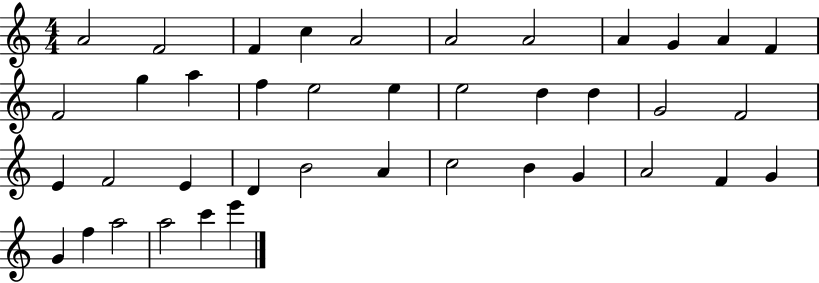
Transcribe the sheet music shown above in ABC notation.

X:1
T:
M:4/4
L:1/8
K:C
A4 F4 | F2 c2 A4 | A4 A4 | A2 G2 A2 F2 |
F4 g2 a2 | f2 e4 e2 | e4 d2 d2 | G4 F4 |
E2 F4 E2 | D2 B4 A2 | c4 B2 G2 | A4 F2 G2 |
G2 f2 a4 | a4 c'2 e'2 |]